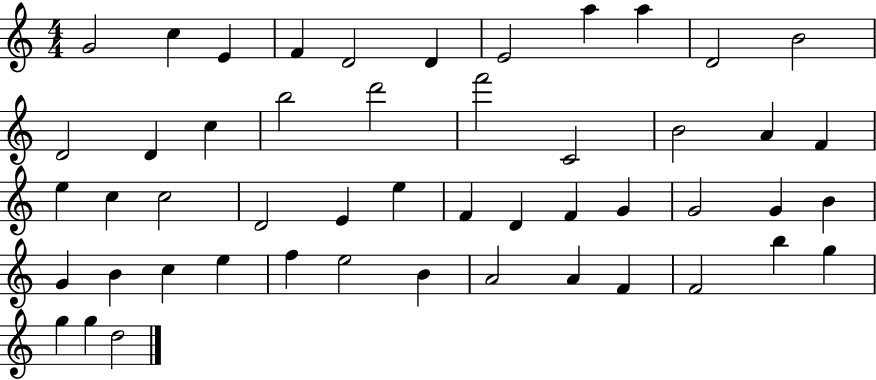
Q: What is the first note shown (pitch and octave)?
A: G4